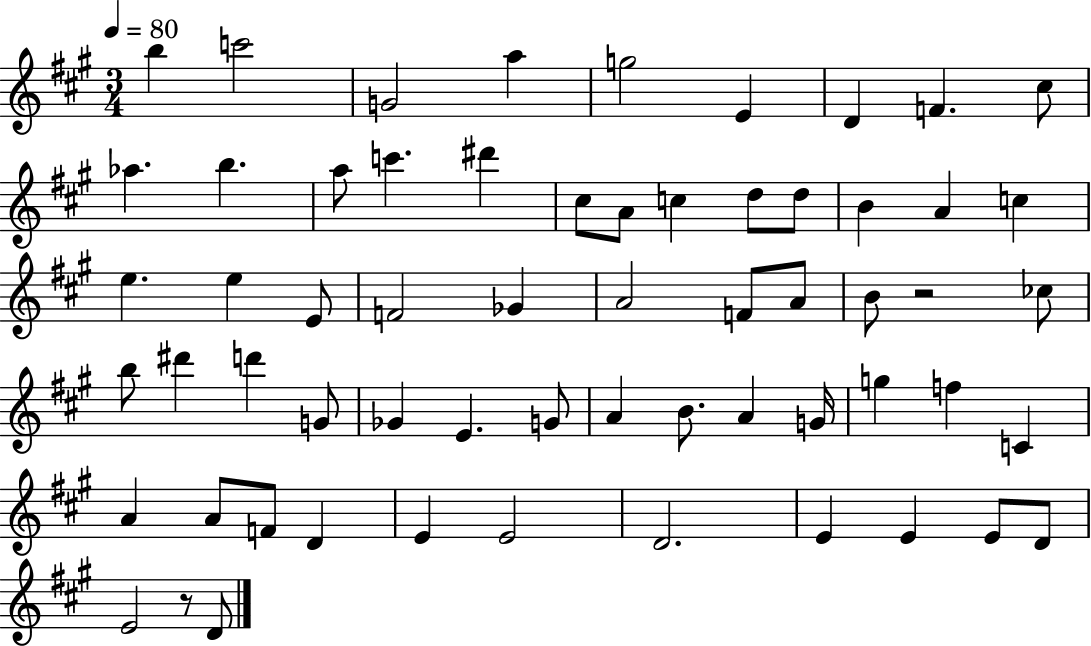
X:1
T:
M:3/4
L:1/8
Q:1/4=80
K:A
b2 =c'4 | =G4 a2 | =g4 E2 | D2 =F3 c |
_a3 b3 | a =c'3 ^d'2 | c A =c2 d d | B2 A2 =c2 |
e3 e2 E | =F4 _G2 | A4 =F A | B z4 _c |
b ^d'2 =d'2 =G | _G2 E3 =G | A2 B3/2 A2 =G/2 | =g2 =f2 =C2 |
A2 A =F D2 | E2 E4 | D6 | E2 E2 E D |
E4 z D |]